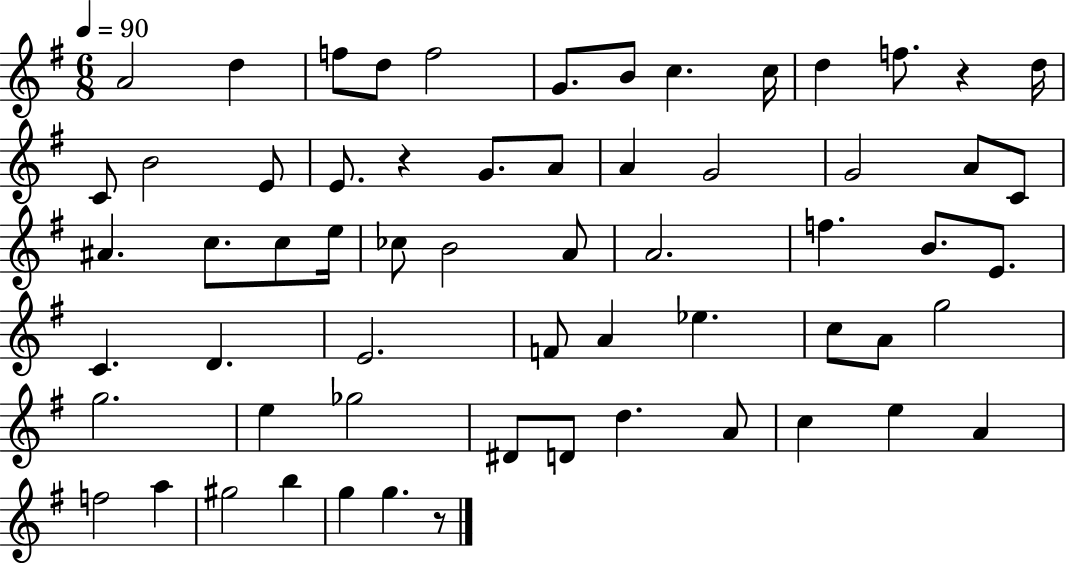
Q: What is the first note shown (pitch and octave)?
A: A4